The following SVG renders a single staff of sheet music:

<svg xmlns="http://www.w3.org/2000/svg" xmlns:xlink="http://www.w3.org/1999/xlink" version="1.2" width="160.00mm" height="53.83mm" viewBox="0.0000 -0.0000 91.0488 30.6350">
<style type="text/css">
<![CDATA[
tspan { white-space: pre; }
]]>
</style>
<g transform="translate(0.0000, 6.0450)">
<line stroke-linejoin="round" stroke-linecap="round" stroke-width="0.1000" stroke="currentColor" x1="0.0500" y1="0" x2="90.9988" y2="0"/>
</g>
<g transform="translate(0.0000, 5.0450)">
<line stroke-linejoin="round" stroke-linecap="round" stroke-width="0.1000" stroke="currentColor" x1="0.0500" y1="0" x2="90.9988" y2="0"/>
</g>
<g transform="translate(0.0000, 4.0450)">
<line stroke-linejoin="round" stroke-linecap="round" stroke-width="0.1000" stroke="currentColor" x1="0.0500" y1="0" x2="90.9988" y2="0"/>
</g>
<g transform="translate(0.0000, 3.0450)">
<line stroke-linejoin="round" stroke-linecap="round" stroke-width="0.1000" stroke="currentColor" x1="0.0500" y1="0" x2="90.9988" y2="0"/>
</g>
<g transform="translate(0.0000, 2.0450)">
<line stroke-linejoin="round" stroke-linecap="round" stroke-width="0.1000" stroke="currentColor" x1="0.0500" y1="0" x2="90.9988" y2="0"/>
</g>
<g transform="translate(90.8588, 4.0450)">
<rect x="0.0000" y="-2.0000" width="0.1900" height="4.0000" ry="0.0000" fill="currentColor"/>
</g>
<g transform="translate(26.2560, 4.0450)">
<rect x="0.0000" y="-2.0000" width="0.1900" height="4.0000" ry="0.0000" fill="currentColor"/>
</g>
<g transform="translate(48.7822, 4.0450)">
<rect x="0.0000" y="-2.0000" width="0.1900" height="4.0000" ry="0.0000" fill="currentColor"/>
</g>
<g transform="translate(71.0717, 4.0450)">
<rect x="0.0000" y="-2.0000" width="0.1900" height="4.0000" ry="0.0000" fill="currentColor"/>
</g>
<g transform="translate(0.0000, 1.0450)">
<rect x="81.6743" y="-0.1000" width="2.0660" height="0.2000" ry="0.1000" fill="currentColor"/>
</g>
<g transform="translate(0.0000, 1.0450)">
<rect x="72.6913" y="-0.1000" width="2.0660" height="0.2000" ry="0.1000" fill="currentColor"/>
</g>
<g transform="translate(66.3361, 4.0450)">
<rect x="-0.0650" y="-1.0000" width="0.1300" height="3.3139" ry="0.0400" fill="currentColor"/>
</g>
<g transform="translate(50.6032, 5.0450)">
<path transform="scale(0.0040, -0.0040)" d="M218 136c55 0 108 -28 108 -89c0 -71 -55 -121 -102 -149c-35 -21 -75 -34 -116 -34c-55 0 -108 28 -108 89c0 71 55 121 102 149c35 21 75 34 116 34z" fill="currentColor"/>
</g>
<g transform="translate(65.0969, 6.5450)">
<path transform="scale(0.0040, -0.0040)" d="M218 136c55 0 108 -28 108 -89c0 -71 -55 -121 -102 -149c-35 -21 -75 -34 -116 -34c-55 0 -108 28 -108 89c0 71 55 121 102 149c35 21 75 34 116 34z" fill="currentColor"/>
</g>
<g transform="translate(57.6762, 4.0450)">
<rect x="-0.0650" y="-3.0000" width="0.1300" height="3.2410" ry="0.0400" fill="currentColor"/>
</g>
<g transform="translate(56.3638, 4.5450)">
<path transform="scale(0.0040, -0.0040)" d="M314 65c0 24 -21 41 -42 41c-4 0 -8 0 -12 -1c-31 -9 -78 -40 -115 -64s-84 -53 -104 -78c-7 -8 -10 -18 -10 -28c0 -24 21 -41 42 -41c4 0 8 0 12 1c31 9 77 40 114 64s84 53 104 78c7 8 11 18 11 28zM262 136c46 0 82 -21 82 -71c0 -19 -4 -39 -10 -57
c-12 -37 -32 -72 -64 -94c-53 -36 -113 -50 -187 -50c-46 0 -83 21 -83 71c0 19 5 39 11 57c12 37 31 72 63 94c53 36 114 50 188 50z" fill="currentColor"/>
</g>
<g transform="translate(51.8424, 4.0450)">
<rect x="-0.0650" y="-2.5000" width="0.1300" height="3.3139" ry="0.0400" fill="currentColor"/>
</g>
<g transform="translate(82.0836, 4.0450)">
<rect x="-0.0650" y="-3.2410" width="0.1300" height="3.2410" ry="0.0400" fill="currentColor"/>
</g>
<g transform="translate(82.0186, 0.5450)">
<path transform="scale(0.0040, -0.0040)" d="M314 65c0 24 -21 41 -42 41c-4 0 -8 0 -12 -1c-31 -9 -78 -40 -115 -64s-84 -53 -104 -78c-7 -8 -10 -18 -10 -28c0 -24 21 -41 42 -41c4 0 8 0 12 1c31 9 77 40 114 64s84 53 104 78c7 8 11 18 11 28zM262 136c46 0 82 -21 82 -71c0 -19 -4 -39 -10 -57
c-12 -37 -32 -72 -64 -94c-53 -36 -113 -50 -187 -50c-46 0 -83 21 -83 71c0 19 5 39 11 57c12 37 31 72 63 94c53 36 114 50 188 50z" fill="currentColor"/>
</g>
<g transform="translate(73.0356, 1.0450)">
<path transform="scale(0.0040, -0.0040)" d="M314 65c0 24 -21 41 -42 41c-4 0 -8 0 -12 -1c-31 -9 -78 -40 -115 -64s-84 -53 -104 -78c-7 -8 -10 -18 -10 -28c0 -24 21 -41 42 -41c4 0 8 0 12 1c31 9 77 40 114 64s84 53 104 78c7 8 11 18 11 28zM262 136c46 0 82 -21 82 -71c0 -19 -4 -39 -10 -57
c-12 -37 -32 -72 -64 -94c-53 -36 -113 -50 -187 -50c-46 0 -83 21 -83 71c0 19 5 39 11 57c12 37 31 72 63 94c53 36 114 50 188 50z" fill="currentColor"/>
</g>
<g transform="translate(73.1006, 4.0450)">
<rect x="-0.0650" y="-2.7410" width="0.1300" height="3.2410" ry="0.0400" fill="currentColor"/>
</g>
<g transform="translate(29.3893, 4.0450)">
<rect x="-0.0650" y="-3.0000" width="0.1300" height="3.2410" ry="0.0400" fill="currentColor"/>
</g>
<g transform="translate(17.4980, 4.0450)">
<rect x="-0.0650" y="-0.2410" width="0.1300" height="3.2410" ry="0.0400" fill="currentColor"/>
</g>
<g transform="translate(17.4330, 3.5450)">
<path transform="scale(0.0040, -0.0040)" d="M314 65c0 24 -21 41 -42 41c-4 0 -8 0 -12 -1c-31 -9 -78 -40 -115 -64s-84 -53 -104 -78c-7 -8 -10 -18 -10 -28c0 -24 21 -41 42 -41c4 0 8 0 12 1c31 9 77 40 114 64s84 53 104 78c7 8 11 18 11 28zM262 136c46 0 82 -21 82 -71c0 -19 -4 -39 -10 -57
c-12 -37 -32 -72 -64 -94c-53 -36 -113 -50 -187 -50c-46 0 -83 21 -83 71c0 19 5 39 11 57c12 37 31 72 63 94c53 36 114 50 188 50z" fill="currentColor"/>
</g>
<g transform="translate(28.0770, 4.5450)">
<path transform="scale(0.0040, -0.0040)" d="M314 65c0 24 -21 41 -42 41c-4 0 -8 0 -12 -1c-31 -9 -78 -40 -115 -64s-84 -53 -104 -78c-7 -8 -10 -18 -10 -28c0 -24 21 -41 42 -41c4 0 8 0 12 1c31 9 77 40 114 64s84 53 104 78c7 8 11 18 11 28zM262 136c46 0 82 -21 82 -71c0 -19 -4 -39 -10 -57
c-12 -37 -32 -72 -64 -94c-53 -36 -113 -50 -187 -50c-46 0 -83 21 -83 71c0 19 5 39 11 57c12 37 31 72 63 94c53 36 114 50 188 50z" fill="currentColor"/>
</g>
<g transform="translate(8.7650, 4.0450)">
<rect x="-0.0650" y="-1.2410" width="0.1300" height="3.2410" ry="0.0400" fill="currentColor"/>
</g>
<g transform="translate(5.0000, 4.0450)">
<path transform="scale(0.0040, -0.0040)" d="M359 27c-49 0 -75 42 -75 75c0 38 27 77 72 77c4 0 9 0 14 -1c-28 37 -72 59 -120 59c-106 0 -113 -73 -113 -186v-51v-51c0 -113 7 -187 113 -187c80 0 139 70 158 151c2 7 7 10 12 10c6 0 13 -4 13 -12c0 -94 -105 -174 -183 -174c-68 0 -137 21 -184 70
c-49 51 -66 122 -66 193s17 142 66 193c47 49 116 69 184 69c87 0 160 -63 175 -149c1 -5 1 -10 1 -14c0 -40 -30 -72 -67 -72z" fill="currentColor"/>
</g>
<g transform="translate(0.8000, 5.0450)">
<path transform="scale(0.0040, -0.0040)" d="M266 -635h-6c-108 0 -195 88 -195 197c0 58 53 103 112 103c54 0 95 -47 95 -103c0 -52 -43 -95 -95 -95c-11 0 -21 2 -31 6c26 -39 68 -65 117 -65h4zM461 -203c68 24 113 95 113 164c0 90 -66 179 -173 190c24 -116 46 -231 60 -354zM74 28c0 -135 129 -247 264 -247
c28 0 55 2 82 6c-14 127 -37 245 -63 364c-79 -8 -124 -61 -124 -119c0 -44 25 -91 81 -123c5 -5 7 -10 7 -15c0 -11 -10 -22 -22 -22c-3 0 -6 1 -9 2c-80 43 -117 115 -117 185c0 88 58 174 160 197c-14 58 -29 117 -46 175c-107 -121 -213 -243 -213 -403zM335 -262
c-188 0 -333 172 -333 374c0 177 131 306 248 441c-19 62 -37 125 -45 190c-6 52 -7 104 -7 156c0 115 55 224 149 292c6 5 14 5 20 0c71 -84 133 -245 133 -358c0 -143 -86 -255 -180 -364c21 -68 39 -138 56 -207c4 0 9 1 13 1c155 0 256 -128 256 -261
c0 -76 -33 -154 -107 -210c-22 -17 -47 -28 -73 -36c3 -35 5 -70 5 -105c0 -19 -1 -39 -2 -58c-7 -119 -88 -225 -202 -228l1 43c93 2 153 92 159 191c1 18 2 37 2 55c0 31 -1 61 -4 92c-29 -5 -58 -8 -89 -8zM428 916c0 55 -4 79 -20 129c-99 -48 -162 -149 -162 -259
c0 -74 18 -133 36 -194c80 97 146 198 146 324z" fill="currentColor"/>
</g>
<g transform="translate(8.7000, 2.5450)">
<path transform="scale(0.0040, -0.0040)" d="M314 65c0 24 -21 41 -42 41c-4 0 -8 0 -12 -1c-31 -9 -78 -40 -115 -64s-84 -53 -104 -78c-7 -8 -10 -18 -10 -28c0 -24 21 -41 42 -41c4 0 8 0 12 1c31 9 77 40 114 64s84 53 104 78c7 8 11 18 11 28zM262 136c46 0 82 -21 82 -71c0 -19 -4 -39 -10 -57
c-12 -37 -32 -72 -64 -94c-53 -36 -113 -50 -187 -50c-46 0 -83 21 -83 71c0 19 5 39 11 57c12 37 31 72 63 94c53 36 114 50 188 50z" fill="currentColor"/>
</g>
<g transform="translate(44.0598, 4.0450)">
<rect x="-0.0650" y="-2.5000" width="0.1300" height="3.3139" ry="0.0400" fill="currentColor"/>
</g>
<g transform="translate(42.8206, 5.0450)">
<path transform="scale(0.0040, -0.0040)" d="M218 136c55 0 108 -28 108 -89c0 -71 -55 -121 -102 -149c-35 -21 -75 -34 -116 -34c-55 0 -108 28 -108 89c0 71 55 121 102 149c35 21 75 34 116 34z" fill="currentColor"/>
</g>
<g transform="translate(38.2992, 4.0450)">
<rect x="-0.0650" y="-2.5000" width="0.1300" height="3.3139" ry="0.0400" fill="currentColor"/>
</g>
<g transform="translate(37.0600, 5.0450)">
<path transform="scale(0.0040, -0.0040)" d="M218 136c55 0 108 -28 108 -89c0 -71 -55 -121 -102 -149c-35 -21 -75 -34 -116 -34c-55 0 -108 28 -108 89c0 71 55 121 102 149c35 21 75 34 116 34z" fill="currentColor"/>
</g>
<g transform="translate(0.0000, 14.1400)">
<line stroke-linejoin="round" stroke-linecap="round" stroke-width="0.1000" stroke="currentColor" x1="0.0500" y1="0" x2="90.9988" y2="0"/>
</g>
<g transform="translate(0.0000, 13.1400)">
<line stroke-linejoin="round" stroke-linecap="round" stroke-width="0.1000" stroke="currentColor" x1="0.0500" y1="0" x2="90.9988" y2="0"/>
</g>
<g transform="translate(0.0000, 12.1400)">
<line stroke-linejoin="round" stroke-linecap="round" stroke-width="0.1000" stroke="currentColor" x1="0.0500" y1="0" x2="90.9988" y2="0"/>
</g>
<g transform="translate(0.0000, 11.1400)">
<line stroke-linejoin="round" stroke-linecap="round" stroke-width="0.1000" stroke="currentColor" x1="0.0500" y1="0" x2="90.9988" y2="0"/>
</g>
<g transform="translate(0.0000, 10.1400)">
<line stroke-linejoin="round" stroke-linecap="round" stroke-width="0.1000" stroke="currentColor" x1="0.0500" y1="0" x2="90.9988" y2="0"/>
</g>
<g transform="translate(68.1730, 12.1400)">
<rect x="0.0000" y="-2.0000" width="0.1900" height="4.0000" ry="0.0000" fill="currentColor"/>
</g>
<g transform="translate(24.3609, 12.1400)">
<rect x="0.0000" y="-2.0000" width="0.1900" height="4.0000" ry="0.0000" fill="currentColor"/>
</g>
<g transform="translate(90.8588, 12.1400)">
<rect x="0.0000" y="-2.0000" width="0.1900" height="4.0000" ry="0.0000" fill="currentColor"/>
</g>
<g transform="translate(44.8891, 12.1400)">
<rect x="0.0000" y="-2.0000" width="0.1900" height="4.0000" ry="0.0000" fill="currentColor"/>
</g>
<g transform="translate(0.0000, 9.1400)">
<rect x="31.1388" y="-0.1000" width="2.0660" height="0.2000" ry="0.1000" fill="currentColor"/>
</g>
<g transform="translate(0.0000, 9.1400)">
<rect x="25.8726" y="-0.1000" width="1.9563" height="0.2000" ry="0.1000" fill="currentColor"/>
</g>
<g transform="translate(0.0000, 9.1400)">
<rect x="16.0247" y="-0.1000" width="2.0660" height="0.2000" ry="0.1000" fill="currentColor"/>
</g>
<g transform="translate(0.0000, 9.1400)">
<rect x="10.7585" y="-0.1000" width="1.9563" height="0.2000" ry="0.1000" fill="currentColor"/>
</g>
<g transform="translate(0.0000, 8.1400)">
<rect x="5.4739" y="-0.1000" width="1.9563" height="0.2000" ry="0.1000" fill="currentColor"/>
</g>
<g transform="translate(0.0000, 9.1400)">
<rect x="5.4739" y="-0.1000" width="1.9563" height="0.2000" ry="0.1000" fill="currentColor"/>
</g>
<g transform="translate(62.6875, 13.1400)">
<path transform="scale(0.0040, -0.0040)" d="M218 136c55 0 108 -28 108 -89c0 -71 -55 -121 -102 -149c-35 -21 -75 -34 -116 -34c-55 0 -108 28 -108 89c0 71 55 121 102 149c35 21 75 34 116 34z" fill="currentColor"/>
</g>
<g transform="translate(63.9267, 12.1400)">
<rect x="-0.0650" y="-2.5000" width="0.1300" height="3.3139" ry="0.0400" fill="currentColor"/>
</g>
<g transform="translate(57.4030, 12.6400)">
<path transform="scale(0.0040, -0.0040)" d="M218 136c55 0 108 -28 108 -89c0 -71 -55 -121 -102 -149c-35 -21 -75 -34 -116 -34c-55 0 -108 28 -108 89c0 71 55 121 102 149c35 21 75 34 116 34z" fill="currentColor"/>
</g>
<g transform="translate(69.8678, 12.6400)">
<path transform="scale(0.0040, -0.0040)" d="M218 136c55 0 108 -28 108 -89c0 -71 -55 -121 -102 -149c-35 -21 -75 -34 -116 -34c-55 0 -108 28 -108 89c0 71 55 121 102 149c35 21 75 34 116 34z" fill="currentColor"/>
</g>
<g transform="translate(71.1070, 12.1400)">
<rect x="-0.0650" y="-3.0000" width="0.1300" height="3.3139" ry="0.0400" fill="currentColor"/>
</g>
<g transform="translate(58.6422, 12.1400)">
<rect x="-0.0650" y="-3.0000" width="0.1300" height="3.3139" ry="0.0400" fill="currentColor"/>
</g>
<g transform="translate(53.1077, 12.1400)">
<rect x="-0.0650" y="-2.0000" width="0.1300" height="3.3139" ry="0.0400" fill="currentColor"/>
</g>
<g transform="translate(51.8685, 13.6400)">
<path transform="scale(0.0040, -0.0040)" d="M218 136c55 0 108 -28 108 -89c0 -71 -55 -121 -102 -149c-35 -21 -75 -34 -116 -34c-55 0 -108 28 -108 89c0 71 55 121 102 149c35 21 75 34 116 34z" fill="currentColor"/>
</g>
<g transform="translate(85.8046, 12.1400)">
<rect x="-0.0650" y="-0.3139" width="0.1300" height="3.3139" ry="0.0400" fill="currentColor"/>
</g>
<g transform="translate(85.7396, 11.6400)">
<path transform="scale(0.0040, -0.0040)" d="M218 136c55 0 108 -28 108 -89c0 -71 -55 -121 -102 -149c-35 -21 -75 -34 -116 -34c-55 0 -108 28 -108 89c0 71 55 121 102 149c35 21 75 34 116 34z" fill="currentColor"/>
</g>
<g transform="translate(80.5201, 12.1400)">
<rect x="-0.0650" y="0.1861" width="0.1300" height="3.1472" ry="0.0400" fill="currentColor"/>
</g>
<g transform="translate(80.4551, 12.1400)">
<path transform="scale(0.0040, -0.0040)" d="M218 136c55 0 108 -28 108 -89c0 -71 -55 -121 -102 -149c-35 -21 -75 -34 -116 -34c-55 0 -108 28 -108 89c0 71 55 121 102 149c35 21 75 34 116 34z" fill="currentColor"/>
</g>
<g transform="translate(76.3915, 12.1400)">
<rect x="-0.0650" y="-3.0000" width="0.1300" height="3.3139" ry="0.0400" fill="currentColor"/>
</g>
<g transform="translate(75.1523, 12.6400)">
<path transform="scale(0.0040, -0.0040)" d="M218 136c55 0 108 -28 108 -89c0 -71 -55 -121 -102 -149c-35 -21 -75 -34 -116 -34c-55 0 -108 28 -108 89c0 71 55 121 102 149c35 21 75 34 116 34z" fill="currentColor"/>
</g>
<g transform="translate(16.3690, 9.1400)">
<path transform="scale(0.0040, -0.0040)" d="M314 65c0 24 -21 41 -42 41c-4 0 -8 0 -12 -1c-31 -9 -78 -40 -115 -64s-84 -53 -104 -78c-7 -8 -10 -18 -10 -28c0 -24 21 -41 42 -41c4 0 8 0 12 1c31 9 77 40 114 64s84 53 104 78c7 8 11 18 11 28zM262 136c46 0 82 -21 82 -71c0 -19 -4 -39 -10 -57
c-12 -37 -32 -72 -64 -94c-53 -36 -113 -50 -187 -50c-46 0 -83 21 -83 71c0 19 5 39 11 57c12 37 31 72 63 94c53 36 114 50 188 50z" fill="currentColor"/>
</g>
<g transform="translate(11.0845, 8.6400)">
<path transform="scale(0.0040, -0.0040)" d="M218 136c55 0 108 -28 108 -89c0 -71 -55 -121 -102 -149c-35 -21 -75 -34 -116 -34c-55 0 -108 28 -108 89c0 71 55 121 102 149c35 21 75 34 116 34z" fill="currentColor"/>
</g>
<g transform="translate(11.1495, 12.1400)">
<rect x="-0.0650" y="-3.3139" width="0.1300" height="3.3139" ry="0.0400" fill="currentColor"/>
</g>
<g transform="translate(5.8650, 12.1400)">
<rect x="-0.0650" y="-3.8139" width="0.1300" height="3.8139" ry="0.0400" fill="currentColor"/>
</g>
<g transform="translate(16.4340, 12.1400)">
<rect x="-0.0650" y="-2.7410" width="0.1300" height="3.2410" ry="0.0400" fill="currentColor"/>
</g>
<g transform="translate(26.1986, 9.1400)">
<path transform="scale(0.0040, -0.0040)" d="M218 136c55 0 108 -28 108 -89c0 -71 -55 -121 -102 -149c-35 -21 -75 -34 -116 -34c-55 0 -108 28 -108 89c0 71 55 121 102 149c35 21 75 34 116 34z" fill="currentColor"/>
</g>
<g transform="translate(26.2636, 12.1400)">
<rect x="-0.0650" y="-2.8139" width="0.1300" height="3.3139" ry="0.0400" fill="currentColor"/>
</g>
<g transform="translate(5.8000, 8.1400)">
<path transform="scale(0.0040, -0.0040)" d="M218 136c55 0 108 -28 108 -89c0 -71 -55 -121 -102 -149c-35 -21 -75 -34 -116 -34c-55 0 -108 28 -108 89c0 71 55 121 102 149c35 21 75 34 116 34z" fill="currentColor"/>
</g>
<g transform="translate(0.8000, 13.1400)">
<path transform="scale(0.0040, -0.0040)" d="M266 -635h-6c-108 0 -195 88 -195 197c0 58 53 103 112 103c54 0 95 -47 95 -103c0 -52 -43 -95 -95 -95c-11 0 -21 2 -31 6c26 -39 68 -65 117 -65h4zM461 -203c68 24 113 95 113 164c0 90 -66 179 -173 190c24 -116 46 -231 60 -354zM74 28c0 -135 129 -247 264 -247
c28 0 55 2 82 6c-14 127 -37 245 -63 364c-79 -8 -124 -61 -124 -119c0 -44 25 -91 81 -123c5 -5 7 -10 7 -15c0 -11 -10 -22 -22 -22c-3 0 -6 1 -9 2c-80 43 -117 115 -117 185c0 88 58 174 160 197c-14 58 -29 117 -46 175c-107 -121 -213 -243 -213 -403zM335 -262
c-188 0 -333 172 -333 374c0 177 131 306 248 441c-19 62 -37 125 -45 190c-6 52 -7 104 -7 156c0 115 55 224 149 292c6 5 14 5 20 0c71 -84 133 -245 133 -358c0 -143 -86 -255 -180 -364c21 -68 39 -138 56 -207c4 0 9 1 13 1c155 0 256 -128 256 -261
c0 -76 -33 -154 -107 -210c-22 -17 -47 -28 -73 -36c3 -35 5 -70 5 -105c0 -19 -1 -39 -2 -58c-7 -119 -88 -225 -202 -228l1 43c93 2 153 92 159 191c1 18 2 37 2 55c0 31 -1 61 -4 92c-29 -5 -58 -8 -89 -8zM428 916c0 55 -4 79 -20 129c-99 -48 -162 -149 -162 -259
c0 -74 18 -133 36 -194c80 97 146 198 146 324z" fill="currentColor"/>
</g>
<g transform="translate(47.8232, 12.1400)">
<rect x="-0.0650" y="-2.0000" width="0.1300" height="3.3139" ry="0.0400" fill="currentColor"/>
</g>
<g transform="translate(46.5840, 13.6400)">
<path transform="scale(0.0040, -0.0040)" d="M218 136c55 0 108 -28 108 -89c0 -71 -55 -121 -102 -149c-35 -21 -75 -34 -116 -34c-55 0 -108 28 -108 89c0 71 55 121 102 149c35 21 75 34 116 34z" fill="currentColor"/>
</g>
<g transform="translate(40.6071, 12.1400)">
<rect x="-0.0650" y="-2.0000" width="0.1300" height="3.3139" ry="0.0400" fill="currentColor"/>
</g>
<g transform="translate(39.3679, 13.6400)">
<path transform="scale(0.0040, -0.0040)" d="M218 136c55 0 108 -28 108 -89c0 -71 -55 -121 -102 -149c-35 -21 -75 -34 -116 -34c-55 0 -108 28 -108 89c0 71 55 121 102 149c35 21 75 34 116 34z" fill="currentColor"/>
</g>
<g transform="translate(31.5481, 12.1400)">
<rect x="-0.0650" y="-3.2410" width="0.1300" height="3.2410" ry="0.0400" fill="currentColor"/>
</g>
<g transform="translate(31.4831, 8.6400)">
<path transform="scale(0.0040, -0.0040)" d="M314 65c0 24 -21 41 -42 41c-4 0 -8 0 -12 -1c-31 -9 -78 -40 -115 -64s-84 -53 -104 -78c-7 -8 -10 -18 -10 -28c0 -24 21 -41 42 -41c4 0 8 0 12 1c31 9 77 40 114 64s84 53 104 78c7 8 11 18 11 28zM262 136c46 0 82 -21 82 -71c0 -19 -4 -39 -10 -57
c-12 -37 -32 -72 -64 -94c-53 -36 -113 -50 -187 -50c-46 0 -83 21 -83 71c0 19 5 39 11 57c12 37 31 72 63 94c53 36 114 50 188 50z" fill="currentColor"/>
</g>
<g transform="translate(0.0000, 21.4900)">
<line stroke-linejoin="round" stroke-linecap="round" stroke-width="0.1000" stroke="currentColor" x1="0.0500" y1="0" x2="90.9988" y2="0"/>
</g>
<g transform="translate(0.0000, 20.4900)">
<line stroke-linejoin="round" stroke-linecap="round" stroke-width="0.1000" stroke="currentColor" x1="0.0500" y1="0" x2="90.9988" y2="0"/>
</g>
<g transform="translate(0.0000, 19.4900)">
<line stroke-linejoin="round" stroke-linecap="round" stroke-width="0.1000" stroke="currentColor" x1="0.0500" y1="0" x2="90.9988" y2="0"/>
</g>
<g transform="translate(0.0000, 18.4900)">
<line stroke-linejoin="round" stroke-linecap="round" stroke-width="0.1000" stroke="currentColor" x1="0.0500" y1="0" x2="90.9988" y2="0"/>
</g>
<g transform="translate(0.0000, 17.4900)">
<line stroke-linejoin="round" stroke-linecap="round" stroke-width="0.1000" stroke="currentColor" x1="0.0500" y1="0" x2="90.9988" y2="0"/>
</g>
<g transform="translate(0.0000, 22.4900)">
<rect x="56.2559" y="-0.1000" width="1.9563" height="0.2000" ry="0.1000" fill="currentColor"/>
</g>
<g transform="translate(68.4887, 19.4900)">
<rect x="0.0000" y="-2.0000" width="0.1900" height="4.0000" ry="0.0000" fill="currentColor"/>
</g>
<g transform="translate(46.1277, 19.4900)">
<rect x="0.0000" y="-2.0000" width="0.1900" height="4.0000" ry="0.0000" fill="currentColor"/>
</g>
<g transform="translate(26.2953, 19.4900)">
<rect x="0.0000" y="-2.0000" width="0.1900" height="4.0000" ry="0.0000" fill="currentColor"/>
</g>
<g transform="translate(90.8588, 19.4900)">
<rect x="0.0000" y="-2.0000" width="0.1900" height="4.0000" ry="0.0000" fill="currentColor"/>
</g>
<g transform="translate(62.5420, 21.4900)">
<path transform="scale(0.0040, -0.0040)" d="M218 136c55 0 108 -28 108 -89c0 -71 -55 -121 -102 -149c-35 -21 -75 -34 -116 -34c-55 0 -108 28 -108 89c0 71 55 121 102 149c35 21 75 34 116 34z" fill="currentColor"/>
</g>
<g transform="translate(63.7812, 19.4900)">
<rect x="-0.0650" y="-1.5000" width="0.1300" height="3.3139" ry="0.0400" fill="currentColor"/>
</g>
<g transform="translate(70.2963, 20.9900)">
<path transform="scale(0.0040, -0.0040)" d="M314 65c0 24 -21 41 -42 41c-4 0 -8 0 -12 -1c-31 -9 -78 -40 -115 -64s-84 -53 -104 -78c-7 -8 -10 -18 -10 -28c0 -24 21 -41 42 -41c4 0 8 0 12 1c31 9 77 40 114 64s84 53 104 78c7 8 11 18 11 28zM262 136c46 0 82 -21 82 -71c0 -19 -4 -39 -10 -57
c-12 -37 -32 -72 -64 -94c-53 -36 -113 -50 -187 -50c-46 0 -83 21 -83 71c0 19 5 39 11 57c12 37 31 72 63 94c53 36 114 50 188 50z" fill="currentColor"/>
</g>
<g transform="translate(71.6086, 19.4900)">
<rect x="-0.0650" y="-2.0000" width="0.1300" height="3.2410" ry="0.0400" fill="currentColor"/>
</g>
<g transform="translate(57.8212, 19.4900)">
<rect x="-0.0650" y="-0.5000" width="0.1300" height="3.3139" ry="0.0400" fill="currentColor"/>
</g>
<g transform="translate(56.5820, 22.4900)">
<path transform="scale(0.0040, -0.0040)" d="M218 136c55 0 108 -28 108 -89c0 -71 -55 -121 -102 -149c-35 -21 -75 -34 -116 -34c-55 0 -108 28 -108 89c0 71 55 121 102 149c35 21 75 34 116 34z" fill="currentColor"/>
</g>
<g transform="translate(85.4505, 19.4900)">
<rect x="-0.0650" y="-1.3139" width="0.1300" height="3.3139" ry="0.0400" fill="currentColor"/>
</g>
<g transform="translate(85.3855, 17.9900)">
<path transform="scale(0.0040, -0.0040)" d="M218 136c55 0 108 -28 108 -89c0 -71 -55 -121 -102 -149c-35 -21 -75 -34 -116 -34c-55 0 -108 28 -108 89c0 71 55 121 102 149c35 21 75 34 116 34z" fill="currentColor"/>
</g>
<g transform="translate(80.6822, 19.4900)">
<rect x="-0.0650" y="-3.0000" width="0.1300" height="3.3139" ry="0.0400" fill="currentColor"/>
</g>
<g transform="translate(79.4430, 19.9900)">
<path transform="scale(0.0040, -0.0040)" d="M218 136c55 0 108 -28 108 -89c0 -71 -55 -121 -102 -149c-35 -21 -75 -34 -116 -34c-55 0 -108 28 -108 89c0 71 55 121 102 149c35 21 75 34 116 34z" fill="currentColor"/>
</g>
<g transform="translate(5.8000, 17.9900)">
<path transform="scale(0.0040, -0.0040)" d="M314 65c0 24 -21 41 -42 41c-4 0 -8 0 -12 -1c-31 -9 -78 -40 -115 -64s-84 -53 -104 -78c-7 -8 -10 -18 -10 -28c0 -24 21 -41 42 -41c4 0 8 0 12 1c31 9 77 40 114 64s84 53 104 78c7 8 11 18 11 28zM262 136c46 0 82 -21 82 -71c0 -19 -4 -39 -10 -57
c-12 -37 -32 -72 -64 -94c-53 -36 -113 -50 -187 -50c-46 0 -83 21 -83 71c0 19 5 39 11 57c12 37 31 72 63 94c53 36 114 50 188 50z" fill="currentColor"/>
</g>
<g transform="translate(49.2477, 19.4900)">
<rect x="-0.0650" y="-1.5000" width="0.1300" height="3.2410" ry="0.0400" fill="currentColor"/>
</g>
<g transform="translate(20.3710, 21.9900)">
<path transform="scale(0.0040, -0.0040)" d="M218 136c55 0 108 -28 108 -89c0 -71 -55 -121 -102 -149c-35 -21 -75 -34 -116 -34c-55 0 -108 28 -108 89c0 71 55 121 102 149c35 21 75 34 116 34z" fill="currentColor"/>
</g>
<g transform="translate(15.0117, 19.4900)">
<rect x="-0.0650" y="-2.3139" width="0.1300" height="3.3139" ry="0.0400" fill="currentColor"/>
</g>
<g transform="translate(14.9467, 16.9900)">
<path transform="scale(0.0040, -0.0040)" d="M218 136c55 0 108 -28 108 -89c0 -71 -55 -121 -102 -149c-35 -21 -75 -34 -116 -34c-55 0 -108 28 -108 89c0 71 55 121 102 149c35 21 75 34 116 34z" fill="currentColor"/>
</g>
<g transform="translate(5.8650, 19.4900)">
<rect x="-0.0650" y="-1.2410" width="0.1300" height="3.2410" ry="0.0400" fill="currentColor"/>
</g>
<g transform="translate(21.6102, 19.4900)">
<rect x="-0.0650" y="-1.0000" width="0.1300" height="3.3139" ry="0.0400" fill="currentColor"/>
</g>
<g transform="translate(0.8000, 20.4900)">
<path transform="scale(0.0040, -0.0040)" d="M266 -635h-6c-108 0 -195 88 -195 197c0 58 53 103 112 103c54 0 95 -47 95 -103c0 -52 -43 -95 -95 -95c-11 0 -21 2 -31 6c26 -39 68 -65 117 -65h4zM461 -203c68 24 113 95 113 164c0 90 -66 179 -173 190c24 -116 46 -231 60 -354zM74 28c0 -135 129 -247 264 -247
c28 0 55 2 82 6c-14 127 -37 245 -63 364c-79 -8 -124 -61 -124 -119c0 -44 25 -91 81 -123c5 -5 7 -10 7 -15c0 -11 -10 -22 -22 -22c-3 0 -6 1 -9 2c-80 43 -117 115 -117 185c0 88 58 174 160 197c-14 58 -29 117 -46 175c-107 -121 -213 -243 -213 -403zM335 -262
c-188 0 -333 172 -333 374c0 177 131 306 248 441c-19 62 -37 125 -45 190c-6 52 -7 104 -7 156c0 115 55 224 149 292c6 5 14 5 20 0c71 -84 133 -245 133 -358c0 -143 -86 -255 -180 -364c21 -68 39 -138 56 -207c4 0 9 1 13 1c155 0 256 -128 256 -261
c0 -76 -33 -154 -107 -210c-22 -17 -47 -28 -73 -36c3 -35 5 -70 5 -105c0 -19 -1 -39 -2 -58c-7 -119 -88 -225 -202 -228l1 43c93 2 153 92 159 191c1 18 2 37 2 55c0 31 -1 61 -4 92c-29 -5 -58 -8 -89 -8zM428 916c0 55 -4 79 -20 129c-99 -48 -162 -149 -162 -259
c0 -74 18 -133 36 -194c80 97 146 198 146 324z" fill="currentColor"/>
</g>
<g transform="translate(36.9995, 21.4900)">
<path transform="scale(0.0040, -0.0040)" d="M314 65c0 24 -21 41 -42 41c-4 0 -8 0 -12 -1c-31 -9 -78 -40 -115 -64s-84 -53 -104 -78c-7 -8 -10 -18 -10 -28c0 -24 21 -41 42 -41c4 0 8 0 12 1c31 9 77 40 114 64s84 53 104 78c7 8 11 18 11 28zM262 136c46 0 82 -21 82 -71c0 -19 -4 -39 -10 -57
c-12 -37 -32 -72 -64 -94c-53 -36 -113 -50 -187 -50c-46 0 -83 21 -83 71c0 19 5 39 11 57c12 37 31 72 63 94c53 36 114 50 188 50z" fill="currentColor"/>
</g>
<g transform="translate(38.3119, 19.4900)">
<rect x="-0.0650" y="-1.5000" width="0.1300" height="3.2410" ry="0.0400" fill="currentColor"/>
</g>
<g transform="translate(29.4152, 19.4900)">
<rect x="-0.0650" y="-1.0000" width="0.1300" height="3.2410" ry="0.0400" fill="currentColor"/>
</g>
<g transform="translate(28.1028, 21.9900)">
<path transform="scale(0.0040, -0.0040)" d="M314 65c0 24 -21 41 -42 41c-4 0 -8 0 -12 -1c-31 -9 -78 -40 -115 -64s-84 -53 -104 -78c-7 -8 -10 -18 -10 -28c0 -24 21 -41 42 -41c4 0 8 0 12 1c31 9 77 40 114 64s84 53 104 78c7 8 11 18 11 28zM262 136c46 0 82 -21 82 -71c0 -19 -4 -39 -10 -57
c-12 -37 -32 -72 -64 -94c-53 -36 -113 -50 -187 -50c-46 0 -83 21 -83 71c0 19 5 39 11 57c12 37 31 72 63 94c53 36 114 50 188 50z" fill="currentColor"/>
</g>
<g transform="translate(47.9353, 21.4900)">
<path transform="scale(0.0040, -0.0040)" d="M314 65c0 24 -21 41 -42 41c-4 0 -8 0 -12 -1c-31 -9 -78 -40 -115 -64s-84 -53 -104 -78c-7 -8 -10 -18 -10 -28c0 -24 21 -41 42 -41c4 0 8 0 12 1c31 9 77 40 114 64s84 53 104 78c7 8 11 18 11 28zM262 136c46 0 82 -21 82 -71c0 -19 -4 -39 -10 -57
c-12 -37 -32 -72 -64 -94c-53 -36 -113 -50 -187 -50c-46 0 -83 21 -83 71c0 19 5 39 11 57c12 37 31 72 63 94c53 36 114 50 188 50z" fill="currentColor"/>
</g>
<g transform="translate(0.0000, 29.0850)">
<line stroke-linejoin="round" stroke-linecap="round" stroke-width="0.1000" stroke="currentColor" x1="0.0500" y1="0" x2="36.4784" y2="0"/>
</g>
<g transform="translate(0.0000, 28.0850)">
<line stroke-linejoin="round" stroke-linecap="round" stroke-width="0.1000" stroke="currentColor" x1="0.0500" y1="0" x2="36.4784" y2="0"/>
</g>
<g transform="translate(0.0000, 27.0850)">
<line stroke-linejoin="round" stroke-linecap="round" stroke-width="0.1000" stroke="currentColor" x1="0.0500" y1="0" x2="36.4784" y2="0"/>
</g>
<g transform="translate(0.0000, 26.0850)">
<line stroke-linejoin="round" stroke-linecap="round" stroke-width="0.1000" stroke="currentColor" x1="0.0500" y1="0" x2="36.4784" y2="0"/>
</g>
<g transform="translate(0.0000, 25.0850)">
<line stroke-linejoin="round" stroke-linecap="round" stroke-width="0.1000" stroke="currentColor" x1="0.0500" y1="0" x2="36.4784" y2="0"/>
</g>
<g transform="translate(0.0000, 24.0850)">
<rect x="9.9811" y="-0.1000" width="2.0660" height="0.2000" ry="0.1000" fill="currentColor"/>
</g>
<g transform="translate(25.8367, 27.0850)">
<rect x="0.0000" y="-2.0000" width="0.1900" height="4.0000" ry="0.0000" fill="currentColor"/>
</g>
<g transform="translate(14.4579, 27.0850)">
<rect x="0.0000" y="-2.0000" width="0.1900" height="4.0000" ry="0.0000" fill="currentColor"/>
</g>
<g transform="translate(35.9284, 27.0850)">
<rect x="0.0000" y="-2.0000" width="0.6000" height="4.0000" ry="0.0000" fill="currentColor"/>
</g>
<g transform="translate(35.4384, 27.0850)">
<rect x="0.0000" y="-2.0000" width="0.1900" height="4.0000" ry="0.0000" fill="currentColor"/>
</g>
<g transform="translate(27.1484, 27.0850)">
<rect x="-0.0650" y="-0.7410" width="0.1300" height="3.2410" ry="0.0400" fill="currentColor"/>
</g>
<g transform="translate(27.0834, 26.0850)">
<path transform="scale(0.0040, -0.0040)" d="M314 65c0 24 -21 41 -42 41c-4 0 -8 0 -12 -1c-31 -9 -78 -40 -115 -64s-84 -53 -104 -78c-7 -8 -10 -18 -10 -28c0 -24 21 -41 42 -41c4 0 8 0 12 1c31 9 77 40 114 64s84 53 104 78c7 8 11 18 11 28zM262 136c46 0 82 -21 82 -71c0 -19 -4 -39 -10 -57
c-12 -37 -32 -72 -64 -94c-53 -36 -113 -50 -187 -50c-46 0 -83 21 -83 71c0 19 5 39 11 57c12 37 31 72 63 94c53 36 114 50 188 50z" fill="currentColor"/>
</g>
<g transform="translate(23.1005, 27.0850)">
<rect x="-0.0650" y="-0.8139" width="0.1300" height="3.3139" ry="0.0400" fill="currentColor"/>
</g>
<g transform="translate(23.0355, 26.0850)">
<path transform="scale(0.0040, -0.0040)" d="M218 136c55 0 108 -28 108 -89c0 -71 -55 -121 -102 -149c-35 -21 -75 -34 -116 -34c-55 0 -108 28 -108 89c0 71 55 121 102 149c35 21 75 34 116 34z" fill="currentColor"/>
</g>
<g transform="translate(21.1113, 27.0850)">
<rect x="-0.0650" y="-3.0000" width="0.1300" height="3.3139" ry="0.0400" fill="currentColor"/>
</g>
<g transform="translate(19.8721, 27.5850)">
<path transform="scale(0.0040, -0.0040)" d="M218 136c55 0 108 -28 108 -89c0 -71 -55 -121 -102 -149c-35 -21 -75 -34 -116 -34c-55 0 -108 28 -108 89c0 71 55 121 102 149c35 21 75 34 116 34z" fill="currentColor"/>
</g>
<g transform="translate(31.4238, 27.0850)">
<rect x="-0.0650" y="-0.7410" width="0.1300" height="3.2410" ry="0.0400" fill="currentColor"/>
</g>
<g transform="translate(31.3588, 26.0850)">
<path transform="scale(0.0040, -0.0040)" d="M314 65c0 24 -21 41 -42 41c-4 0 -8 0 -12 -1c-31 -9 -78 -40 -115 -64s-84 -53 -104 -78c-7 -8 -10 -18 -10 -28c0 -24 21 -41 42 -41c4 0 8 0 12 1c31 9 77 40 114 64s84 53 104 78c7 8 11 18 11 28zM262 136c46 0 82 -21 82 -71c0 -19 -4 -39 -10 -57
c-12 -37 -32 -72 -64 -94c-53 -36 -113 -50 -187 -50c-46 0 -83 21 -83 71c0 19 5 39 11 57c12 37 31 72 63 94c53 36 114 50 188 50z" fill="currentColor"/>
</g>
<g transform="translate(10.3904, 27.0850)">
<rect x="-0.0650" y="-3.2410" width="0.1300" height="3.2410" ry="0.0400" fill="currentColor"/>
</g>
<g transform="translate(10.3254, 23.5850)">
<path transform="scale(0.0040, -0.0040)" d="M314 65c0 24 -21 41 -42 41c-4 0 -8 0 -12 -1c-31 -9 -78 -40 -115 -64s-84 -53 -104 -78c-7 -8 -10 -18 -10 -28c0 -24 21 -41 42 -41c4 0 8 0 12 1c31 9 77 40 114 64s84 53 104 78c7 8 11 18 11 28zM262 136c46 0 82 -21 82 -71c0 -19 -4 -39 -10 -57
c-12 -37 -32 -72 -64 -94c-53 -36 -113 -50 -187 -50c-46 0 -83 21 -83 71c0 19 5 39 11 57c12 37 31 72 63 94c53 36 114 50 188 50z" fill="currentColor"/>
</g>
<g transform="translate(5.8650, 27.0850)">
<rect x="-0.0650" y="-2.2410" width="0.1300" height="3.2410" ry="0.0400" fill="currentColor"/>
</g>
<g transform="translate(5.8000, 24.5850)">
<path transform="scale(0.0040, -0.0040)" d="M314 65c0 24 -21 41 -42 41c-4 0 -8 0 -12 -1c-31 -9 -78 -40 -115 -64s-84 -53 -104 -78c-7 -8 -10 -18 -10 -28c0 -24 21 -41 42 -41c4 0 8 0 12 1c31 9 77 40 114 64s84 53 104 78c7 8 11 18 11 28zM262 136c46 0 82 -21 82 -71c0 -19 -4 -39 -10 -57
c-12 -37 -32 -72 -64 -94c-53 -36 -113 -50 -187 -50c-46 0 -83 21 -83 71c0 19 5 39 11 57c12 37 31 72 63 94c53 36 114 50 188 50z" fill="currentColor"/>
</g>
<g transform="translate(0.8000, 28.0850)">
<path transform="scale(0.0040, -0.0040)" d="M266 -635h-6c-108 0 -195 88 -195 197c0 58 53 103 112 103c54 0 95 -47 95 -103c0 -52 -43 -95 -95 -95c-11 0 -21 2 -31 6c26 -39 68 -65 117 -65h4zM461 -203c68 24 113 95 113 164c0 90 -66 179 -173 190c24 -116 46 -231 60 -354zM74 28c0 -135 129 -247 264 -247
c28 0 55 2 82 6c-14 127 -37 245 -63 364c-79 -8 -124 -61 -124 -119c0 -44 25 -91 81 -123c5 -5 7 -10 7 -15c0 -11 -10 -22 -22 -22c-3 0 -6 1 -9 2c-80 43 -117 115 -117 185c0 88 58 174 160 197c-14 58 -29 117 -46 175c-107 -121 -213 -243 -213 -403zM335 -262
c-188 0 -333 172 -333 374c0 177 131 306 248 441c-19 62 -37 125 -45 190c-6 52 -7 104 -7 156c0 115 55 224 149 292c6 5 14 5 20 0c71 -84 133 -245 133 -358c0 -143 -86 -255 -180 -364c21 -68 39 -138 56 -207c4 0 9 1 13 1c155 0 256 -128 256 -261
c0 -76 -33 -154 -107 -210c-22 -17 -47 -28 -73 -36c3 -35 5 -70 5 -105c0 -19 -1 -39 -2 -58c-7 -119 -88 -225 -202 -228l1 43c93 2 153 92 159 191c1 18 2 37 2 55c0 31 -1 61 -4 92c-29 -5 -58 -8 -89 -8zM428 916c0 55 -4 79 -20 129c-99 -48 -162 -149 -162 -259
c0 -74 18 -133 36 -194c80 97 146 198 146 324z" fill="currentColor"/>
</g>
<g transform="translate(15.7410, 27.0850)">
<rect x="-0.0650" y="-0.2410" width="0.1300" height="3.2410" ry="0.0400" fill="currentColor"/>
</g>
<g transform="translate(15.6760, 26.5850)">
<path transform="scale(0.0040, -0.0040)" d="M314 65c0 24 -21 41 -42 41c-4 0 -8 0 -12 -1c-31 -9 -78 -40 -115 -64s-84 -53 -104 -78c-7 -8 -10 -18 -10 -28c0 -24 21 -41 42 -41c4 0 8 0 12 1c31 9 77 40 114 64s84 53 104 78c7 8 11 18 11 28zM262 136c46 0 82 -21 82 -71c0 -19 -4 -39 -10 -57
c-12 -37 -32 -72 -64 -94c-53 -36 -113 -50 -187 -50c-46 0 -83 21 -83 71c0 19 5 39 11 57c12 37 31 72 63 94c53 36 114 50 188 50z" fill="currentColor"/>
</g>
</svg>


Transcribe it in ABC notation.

X:1
T:
M:C
L:1/8
K:C
e4 c4 | A4 G2 G2 | G2 A4 D2 | a4 b4 |
c'2 b2 a4 | a2 b4 F2 | F2 F2 A2 G2 | A2 A2 B2 c2 |
e4 g2 D2 | D4 E4 | E4 C2 E2 | F4 A2 e2 |
g4 b4 | c4 A2 d2 | d4 d4 |]